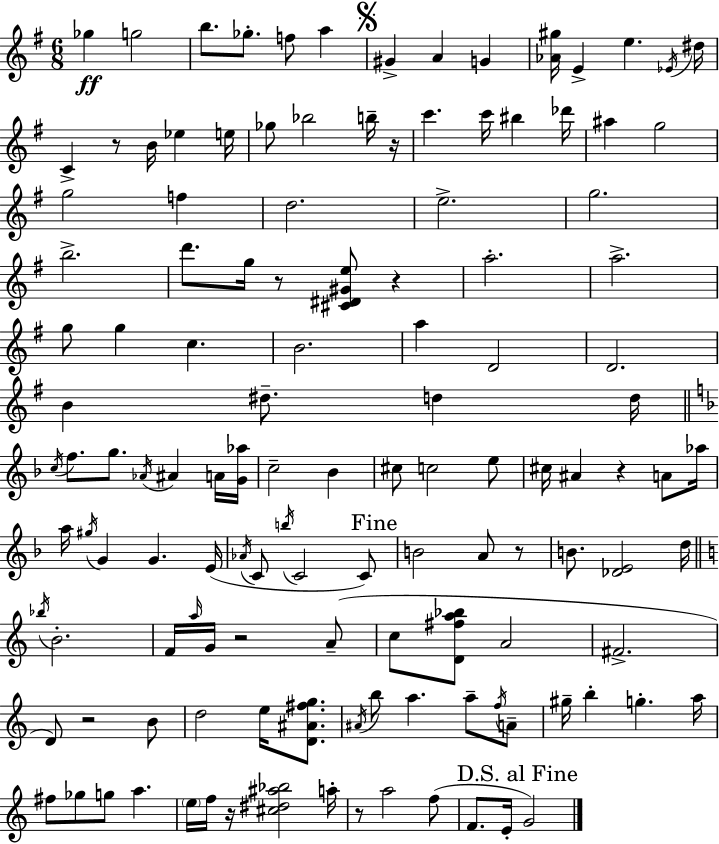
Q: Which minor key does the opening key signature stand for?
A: E minor